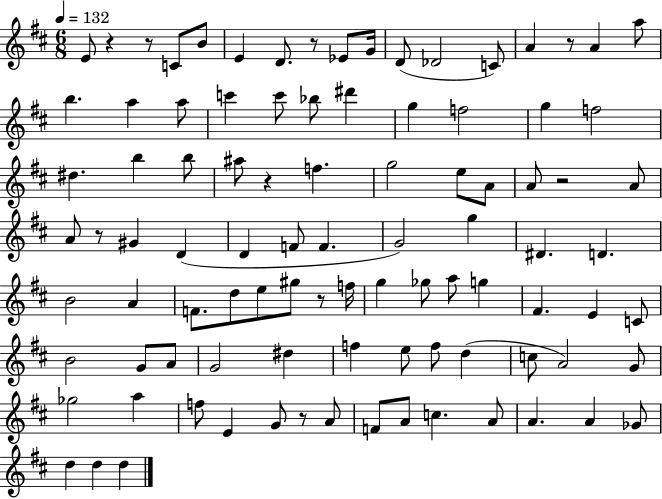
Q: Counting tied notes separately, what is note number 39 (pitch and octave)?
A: F4